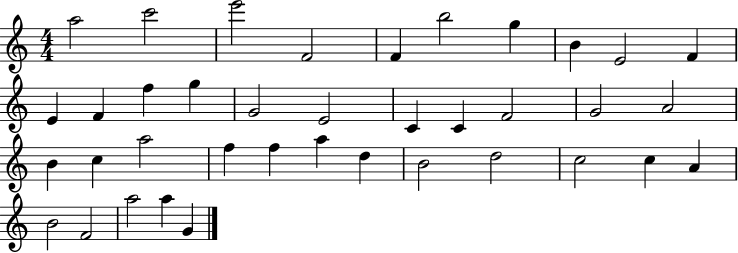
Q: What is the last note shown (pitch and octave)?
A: G4